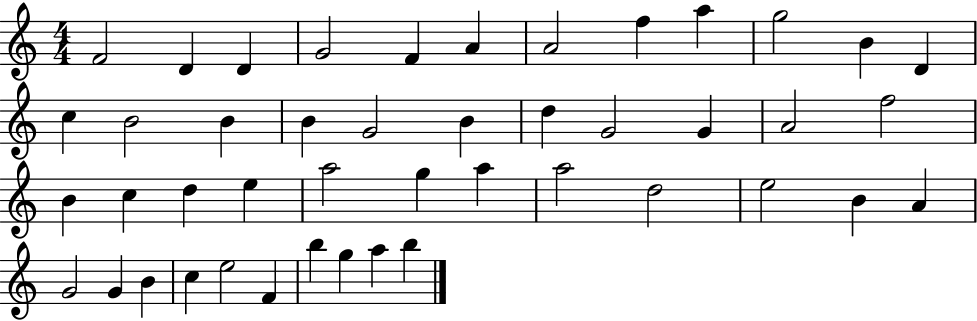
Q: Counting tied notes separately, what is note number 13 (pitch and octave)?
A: C5